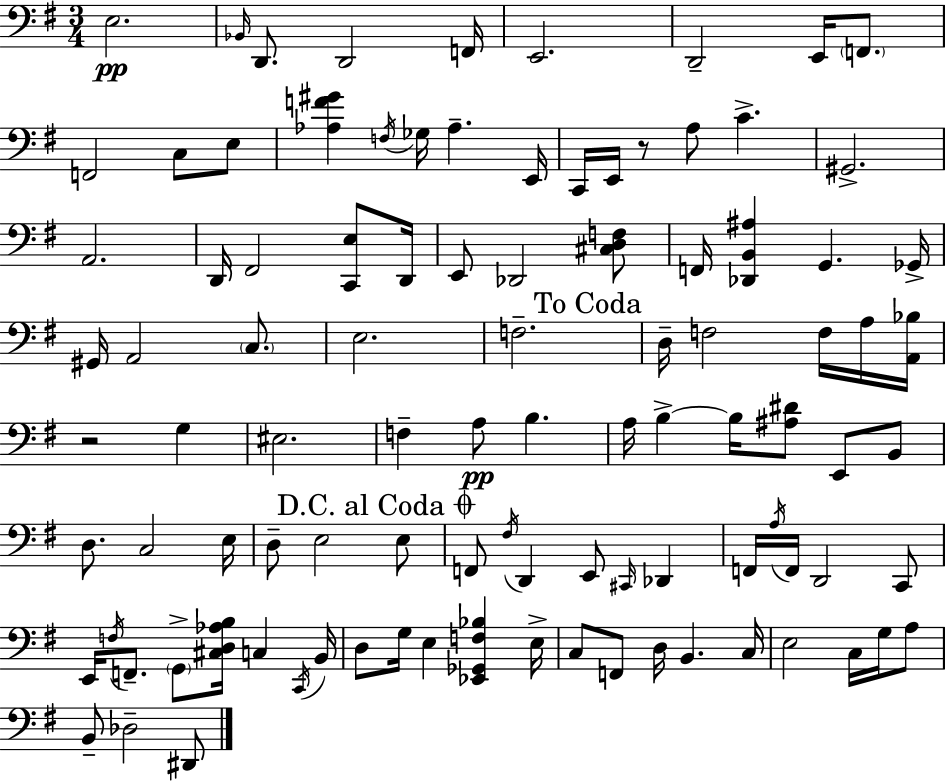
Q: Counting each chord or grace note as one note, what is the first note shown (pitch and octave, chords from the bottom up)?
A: E3